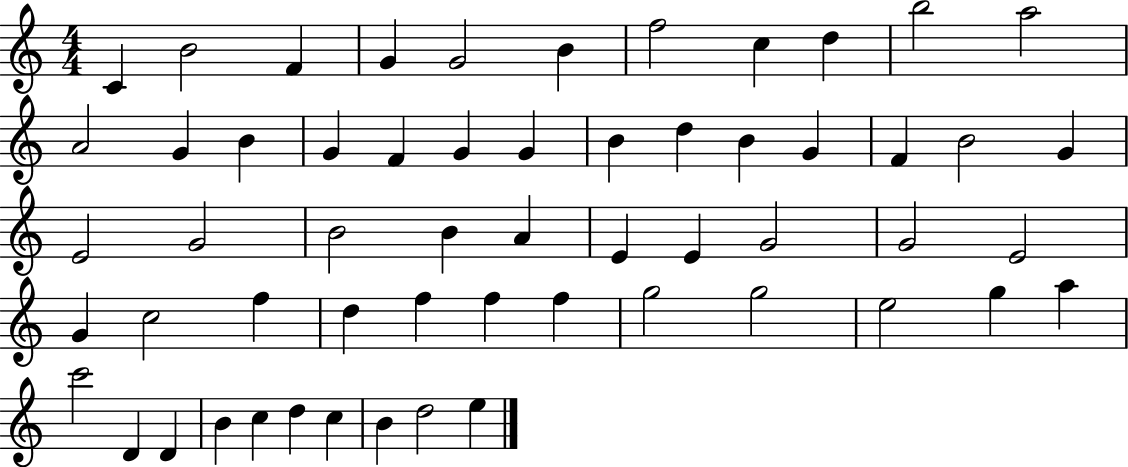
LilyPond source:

{
  \clef treble
  \numericTimeSignature
  \time 4/4
  \key c \major
  c'4 b'2 f'4 | g'4 g'2 b'4 | f''2 c''4 d''4 | b''2 a''2 | \break a'2 g'4 b'4 | g'4 f'4 g'4 g'4 | b'4 d''4 b'4 g'4 | f'4 b'2 g'4 | \break e'2 g'2 | b'2 b'4 a'4 | e'4 e'4 g'2 | g'2 e'2 | \break g'4 c''2 f''4 | d''4 f''4 f''4 f''4 | g''2 g''2 | e''2 g''4 a''4 | \break c'''2 d'4 d'4 | b'4 c''4 d''4 c''4 | b'4 d''2 e''4 | \bar "|."
}